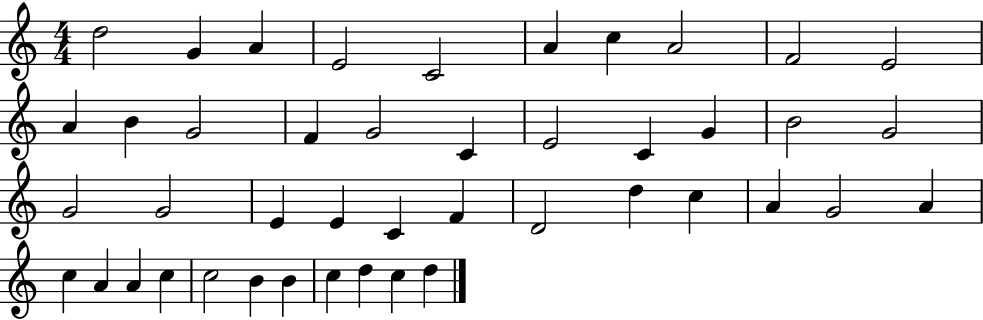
{
  \clef treble
  \numericTimeSignature
  \time 4/4
  \key c \major
  d''2 g'4 a'4 | e'2 c'2 | a'4 c''4 a'2 | f'2 e'2 | \break a'4 b'4 g'2 | f'4 g'2 c'4 | e'2 c'4 g'4 | b'2 g'2 | \break g'2 g'2 | e'4 e'4 c'4 f'4 | d'2 d''4 c''4 | a'4 g'2 a'4 | \break c''4 a'4 a'4 c''4 | c''2 b'4 b'4 | c''4 d''4 c''4 d''4 | \bar "|."
}